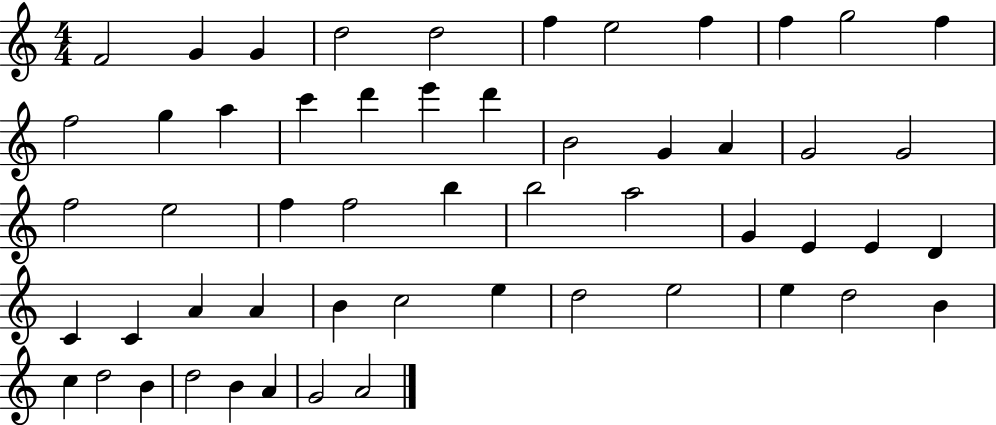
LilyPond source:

{
  \clef treble
  \numericTimeSignature
  \time 4/4
  \key c \major
  f'2 g'4 g'4 | d''2 d''2 | f''4 e''2 f''4 | f''4 g''2 f''4 | \break f''2 g''4 a''4 | c'''4 d'''4 e'''4 d'''4 | b'2 g'4 a'4 | g'2 g'2 | \break f''2 e''2 | f''4 f''2 b''4 | b''2 a''2 | g'4 e'4 e'4 d'4 | \break c'4 c'4 a'4 a'4 | b'4 c''2 e''4 | d''2 e''2 | e''4 d''2 b'4 | \break c''4 d''2 b'4 | d''2 b'4 a'4 | g'2 a'2 | \bar "|."
}